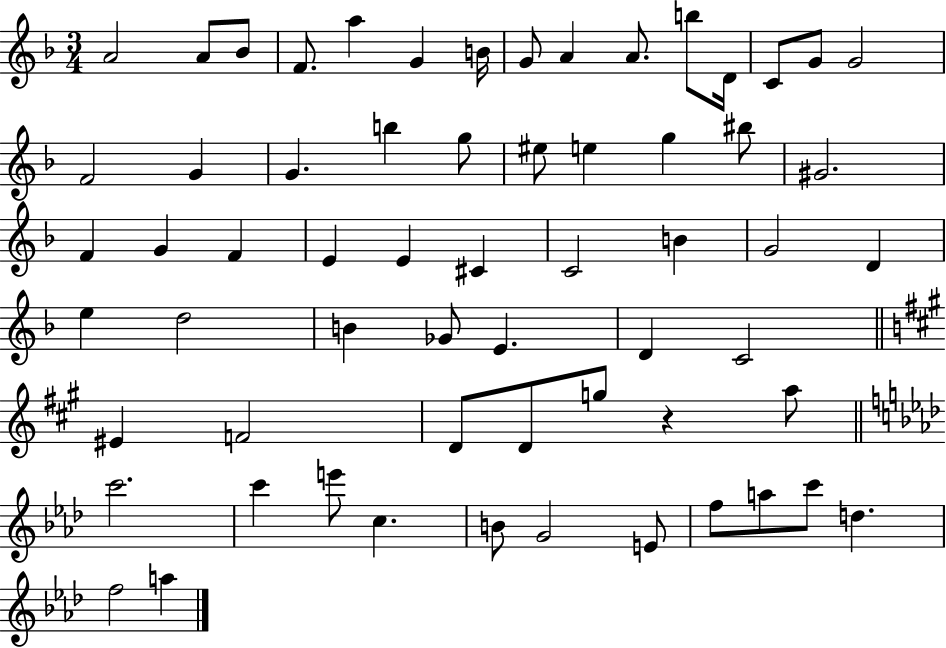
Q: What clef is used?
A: treble